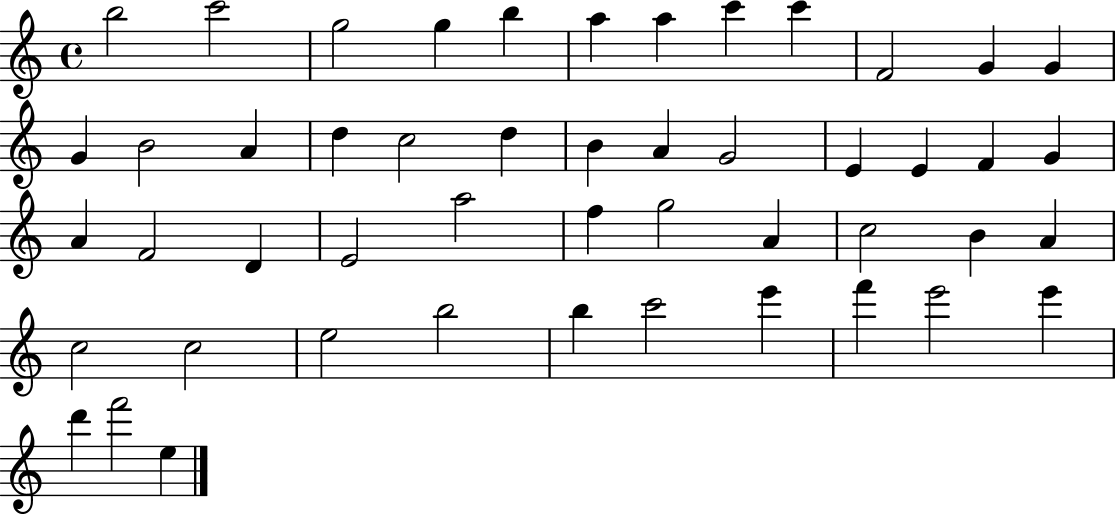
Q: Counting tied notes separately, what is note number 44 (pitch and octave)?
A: F6